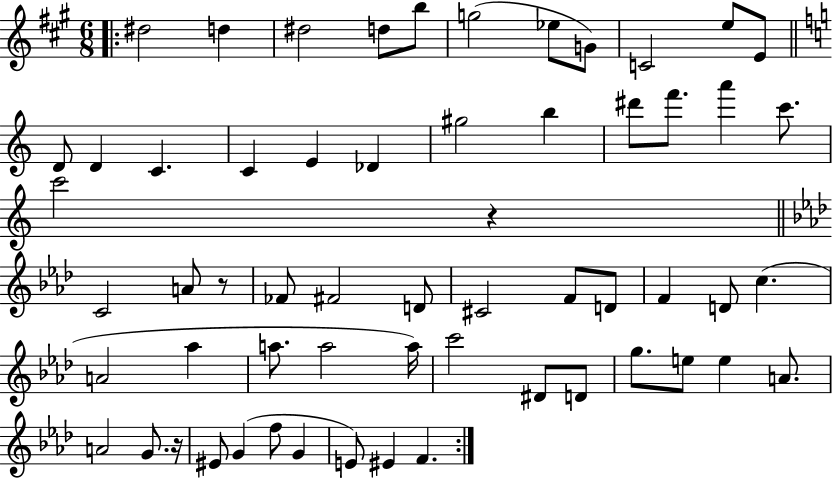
D#5/h D5/q D#5/h D5/e B5/e G5/h Eb5/e G4/e C4/h E5/e E4/e D4/e D4/q C4/q. C4/q E4/q Db4/q G#5/h B5/q D#6/e F6/e. A6/q C6/e. C6/h R/q C4/h A4/e R/e Fb4/e F#4/h D4/e C#4/h F4/e D4/e F4/q D4/e C5/q. A4/h Ab5/q A5/e. A5/h A5/s C6/h D#4/e D4/e G5/e. E5/e E5/q A4/e. A4/h G4/e. R/s E#4/e G4/q F5/e G4/q E4/e E#4/q F4/q.